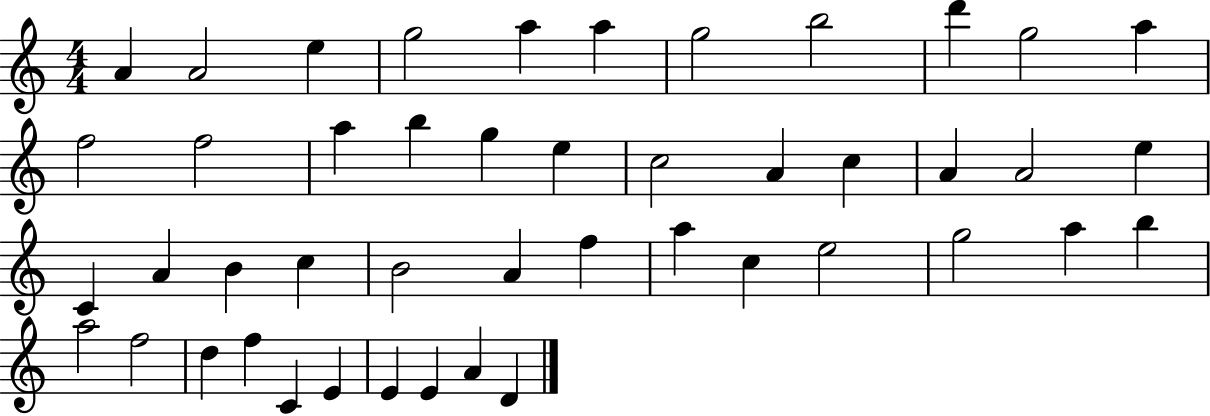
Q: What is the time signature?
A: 4/4